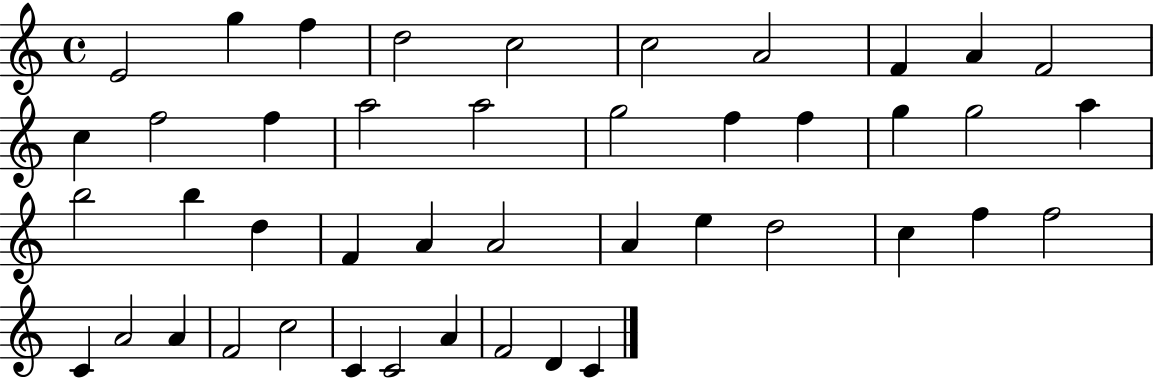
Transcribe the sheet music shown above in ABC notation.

X:1
T:
M:C
L:1/8
K:C
E4 g2 f2 | d4 c4 | c4 A4 | F2 A2 F4 |
c2 f4 f2 | a4 a4 | g4 f2 f2 | g2 g4 a2 |
b4 b2 d2 | F2 A2 A4 | A2 e2 d4 | c2 f2 f4 |
C2 A4 A2 | F4 c4 | C2 C4 A2 | F4 D2 C2 |]